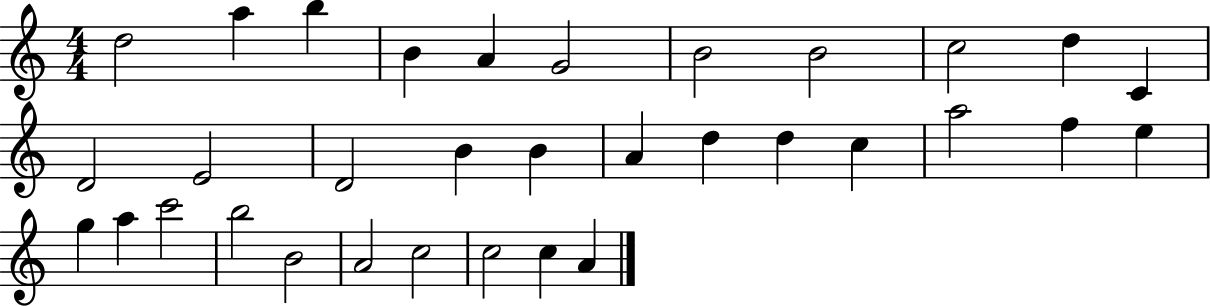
{
  \clef treble
  \numericTimeSignature
  \time 4/4
  \key c \major
  d''2 a''4 b''4 | b'4 a'4 g'2 | b'2 b'2 | c''2 d''4 c'4 | \break d'2 e'2 | d'2 b'4 b'4 | a'4 d''4 d''4 c''4 | a''2 f''4 e''4 | \break g''4 a''4 c'''2 | b''2 b'2 | a'2 c''2 | c''2 c''4 a'4 | \break \bar "|."
}